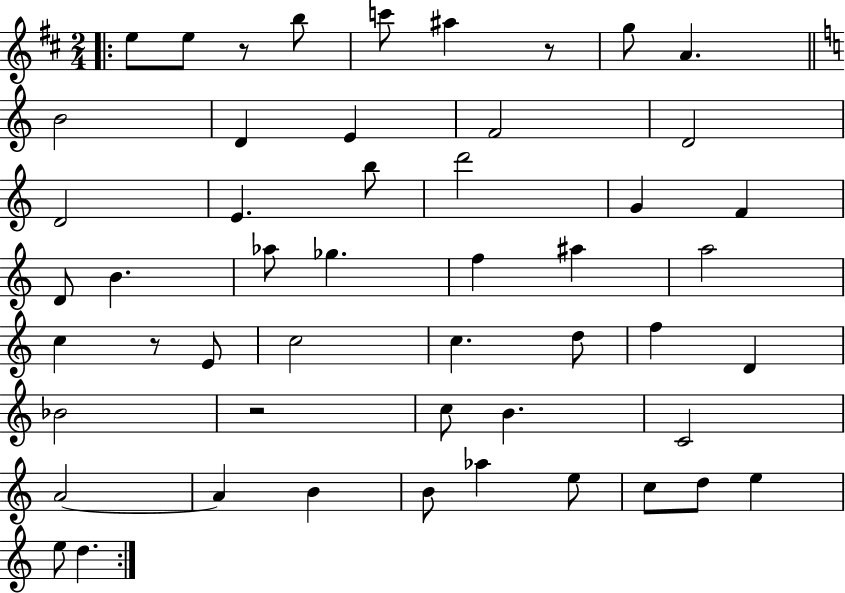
E5/e E5/e R/e B5/e C6/e A#5/q R/e G5/e A4/q. B4/h D4/q E4/q F4/h D4/h D4/h E4/q. B5/e D6/h G4/q F4/q D4/e B4/q. Ab5/e Gb5/q. F5/q A#5/q A5/h C5/q R/e E4/e C5/h C5/q. D5/e F5/q D4/q Bb4/h R/h C5/e B4/q. C4/h A4/h A4/q B4/q B4/e Ab5/q E5/e C5/e D5/e E5/q E5/e D5/q.